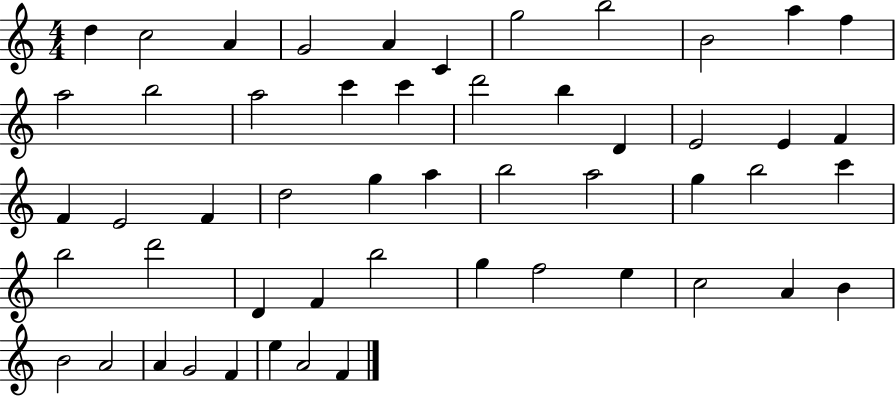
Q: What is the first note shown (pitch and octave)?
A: D5